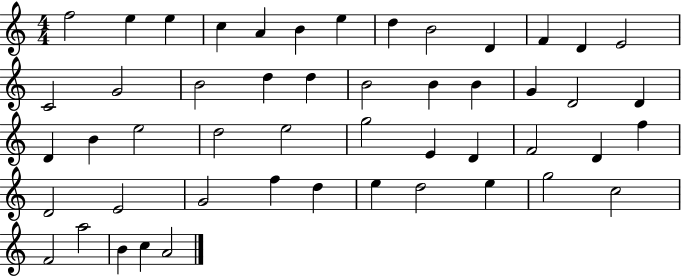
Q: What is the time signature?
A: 4/4